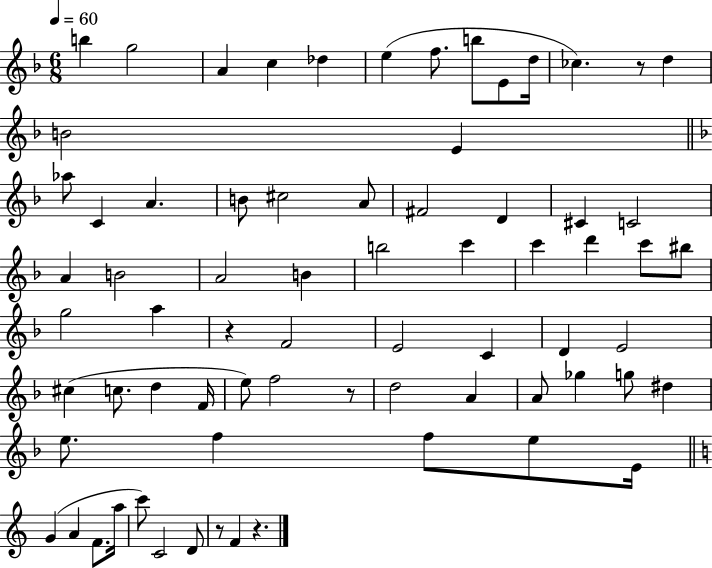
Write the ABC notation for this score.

X:1
T:
M:6/8
L:1/8
Q:1/4=60
K:F
=b2 g4 | A2 c2 _d2 | (e2 f3/2 =b E d/2 | _c3) z d2 |
=B4 E2 ||
K:F
_a C2 =A3 | =B ^c4 A | ^F4 D2 | ^C2 =C4 |
A2 =B4 | A4 =B2 | =b4 c'2 | c'2 d'2 c' ^b |
g4 a2 | z2 F4 | E4 C2 | D2 E4 |
(^c2 =c3/2 d2 F/2 | e) f4 z | d4 A2 | A _g2 =g ^d2 |
e3/2 f2 f e E/2 ||
K:C
(G2 A2 F3/2 a/2 | c') C4 D | z F2 z3 |]